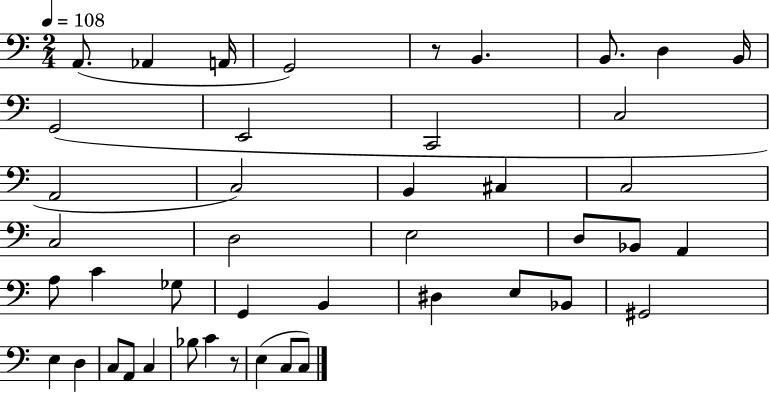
{
  \clef bass
  \numericTimeSignature
  \time 2/4
  \key c \major
  \tempo 4 = 108
  a,8.( aes,4 a,16 | g,2) | r8 b,4. | b,8. d4 b,16 | \break g,2( | e,2 | c,2 | c2 | \break a,2 | c2) | b,4 cis4 | c2 | \break c2 | d2 | e2 | d8 bes,8 a,4 | \break a8 c'4 ges8 | g,4 b,4 | dis4 e8 bes,8 | gis,2 | \break e4 d4 | c8 a,8 c4 | bes8 c'4 r8 | e4( c8 c8) | \break \bar "|."
}